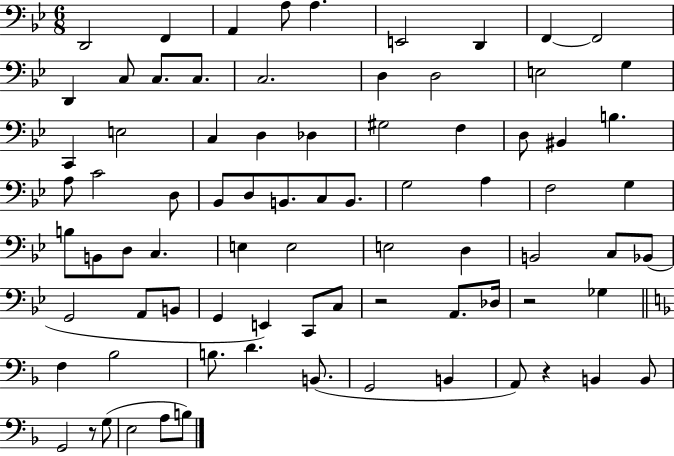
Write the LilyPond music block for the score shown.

{
  \clef bass
  \numericTimeSignature
  \time 6/8
  \key bes \major
  d,2 f,4 | a,4 a8 a4. | e,2 d,4 | f,4~ f,2 | \break d,4 c8 c8. c8. | c2. | d4 d2 | e2 g4 | \break c,4 e2 | c4 d4 des4 | gis2 f4 | d8 bis,4 b4. | \break a8 c'2 d8 | bes,8 d8 b,8. c8 b,8. | g2 a4 | f2 g4 | \break b8 b,8 d8 c4. | e4 e2 | e2 d4 | b,2 c8 bes,8( | \break g,2 a,8 b,8 | g,4 e,4) c,8 c8 | r2 a,8. des16 | r2 ges4 | \break \bar "||" \break \key d \minor f4 bes2 | b8. d'4. b,8.( | g,2 b,4 | a,8) r4 b,4 b,8 | \break g,2 r8 g8( | e2 a8 b8) | \bar "|."
}